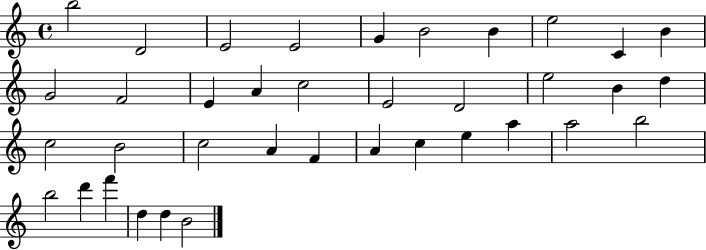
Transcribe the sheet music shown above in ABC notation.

X:1
T:
M:C
L:1/8
K:C
b4 D4 | E4 E4 | G2 B4 B2 | e4 C2 B2 |
G4 F4 | E2 A2 c4 | E4 D4 | e4 B2 d2 |
c4 B4 | c4 A2 F2 | A2 c2 e2 a2 | a4 b4 |
b4 d'2 f'2 | d2 d2 B4 |]